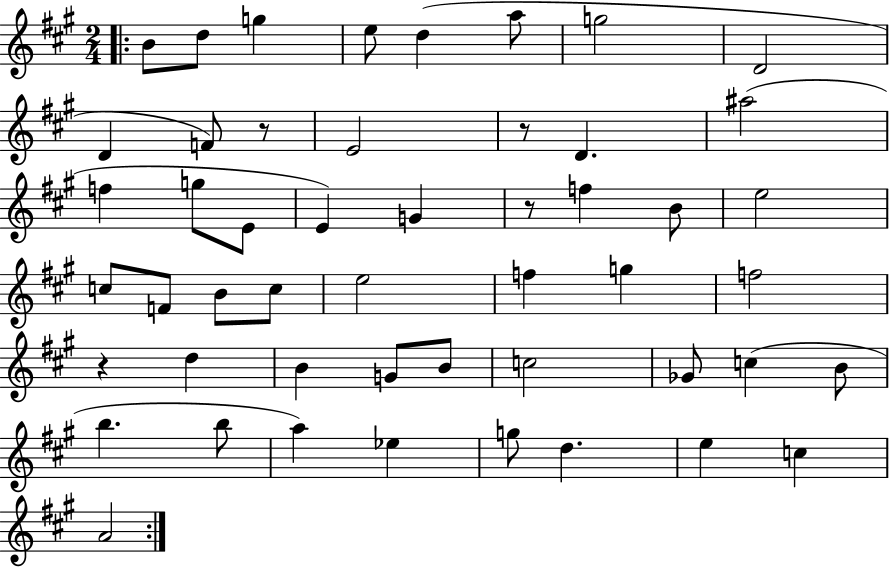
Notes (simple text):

B4/e D5/e G5/q E5/e D5/q A5/e G5/h D4/h D4/q F4/e R/e E4/h R/e D4/q. A#5/h F5/q G5/e E4/e E4/q G4/q R/e F5/q B4/e E5/h C5/e F4/e B4/e C5/e E5/h F5/q G5/q F5/h R/q D5/q B4/q G4/e B4/e C5/h Gb4/e C5/q B4/e B5/q. B5/e A5/q Eb5/q G5/e D5/q. E5/q C5/q A4/h